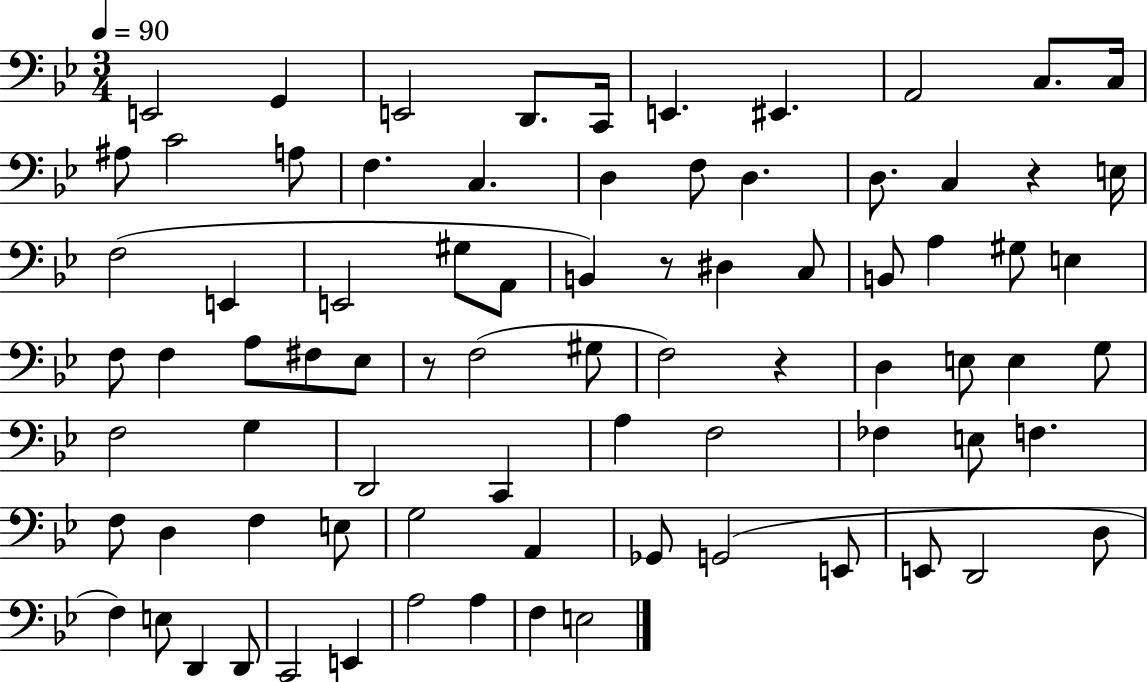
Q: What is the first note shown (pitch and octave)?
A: E2